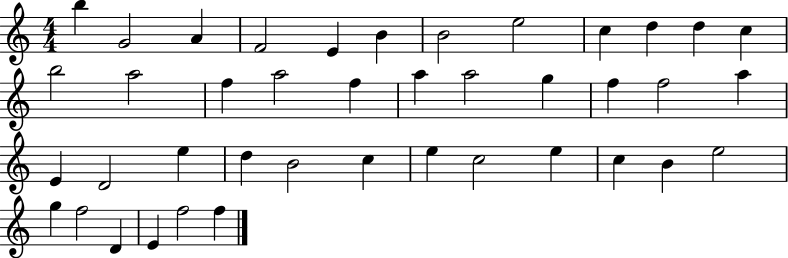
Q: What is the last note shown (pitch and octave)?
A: F5